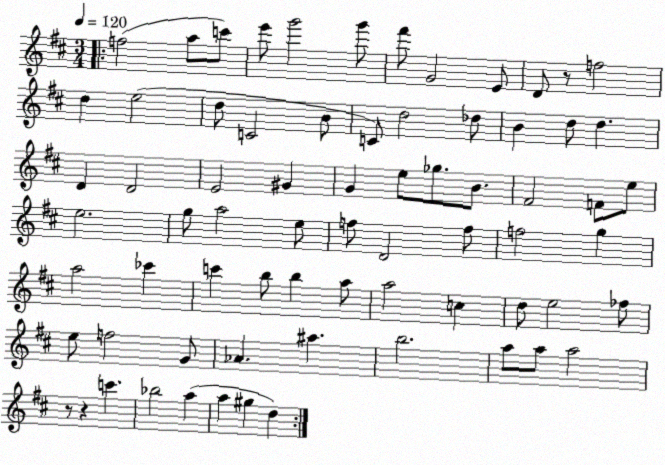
X:1
T:
M:3/4
L:1/8
Q:1/4=120
K:D
|: (=f4 a =c') | e' g'4 g' | f' G4 E | D z =f4 |
d2 (e4 | d =C4 B | =C) d4 _d | B2 d d3 |
D2 D4 | E4 ^G2 | G2 e _g3/2 B3/2 | F4 =F e |
e6 | g a4 e | =f D4 =f | =f4 g2 |
a4 _c'2 | =c'2 b b2 a | a4 =c2 | d e4 _f |
e =f4 G | _A3 ^a3 | b6 | a a a4 |
z z2 =c'3 | _b4 (a2 | a2 ^g2 d2) :|